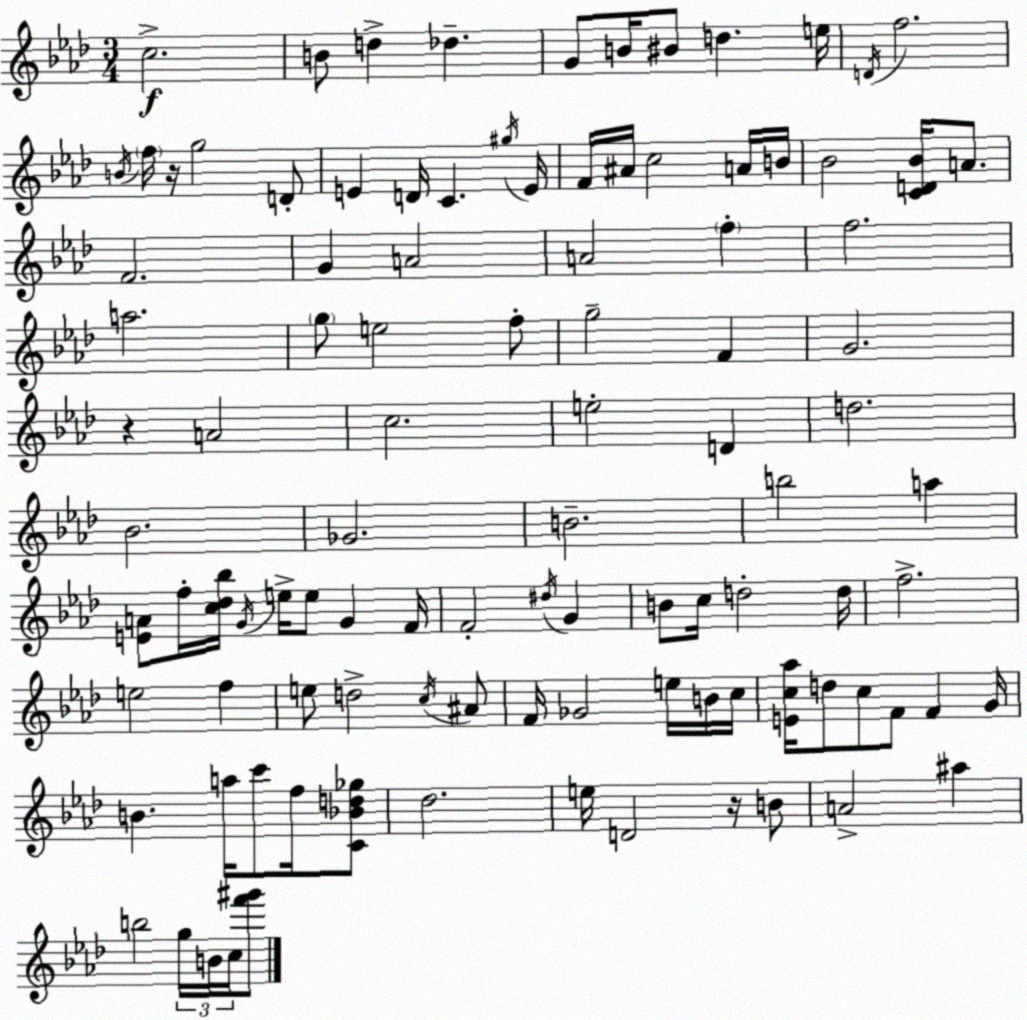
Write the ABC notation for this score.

X:1
T:
M:3/4
L:1/8
K:Ab
!f!!accent!c6 | =B !accent!=d2 !tenuto!_d3 | G =B/2 ^B =d3 =e/2 | {/=D/2} f6 |
{/=B/2} f/2 z/2 g4 .=D | =E2 =D/2 C3 {/^g/2} =E/2 | F/2 ^A/2 c4 =A/2 =B/2 | B4 [C=DB]/2 =A3/2 |
F6 | G2 =A4 | =A4 .f2 | f6 |
=a6 | g =e4 .f | !tenuto!g4 F2 | G6 |
z2 =A4 | c6 | .=e4 =D2 | =d6 |
B6 | _G6 | !tenuto!=B6 | =b4 =a2 |
[=E=A] .f/2 [cdb]/2 {/G/2} !accent!=e/2 =e G2 F/2 | .F4 {/^d/2} G2 | =B c/2 .=d4 =d/2 | !accent!f6 |
=e4 f2 | =e !accent!=d4 {/c/2} ^A | F/2 _G4 =e/2 =B/2 c/2 | [=Eca]/2 =d c F F2 G/2 |
=B3 =a/2 c' f/2 [C_B=d_g] | d6 | =e/2 =D4 z/2 =B | !accent!=A4 ^a2 |
=b4 (3g/2 =B/2 c/2 [f'^g'] |]